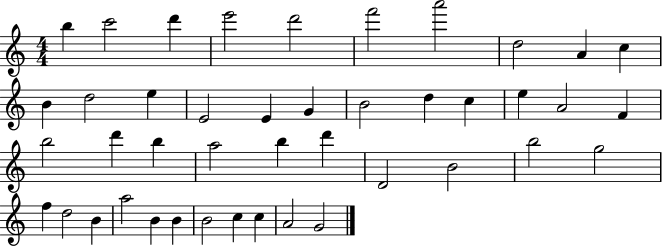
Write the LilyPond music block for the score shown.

{
  \clef treble
  \numericTimeSignature
  \time 4/4
  \key c \major
  b''4 c'''2 d'''4 | e'''2 d'''2 | f'''2 a'''2 | d''2 a'4 c''4 | \break b'4 d''2 e''4 | e'2 e'4 g'4 | b'2 d''4 c''4 | e''4 a'2 f'4 | \break b''2 d'''4 b''4 | a''2 b''4 d'''4 | d'2 b'2 | b''2 g''2 | \break f''4 d''2 b'4 | a''2 b'4 b'4 | b'2 c''4 c''4 | a'2 g'2 | \break \bar "|."
}